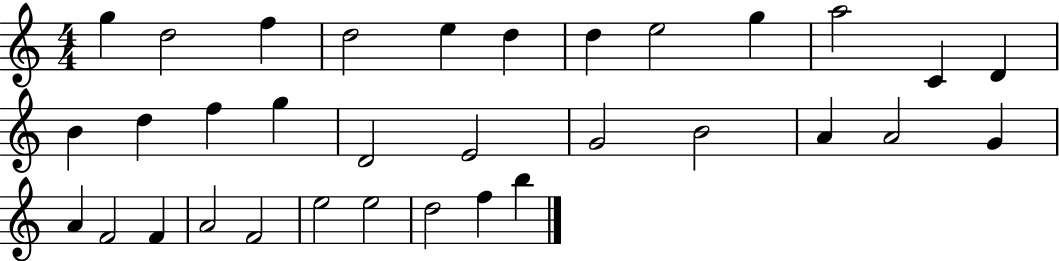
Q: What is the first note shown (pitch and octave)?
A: G5